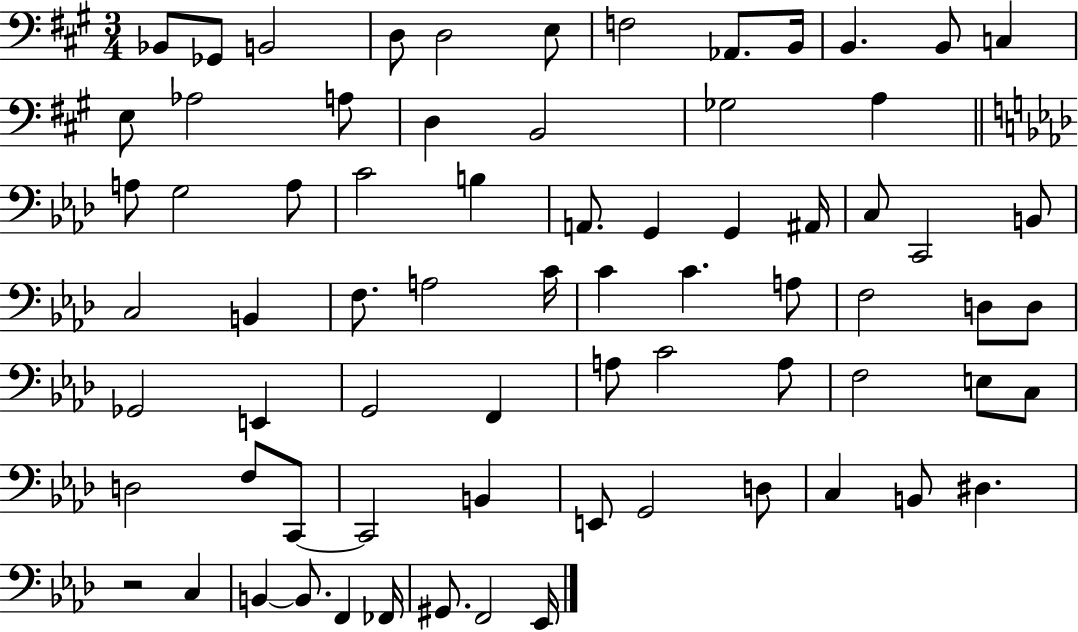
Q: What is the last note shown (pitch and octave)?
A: Eb2